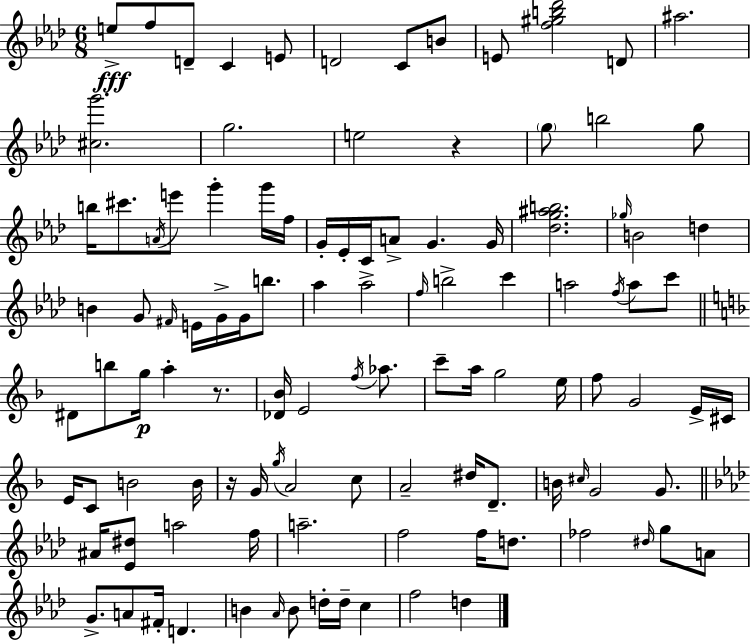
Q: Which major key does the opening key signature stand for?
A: Ab major